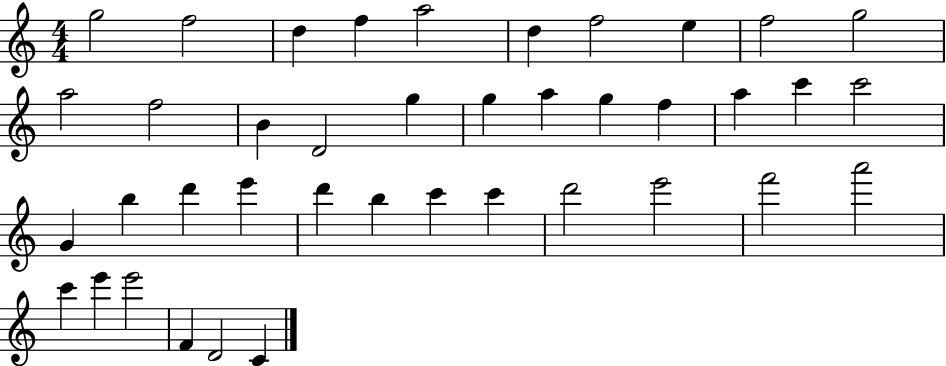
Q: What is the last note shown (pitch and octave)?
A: C4